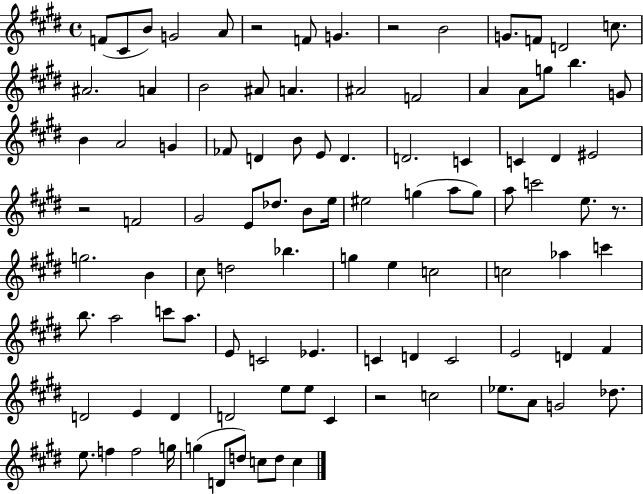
F4/e C#4/e B4/e G4/h A4/e R/h F4/e G4/q. R/h B4/h G4/e. F4/e D4/h C5/e. A#4/h. A4/q B4/h A#4/e A4/q. A#4/h F4/h A4/q A4/e G5/e B5/q. G4/e B4/q A4/h G4/q Fb4/e D4/q B4/e E4/e D4/q. D4/h. C4/q C4/q D#4/q E#4/h R/h F4/h G#4/h E4/e Db5/e. B4/e E5/s E#5/h G5/q A5/e G5/e A5/e C6/h E5/e. R/e. G5/h. B4/q C#5/e D5/h Bb5/q. G5/q E5/q C5/h C5/h Ab5/q C6/q B5/e. A5/h C6/e A5/e. E4/e C4/h Eb4/q. C4/q D4/q C4/h E4/h D4/q F#4/q D4/h E4/q D4/q D4/h E5/e E5/e C#4/q R/h C5/h Eb5/e. A4/e G4/h Db5/e. E5/e. F5/q F5/h G5/s G5/q D4/e D5/e C5/e D5/e C5/q